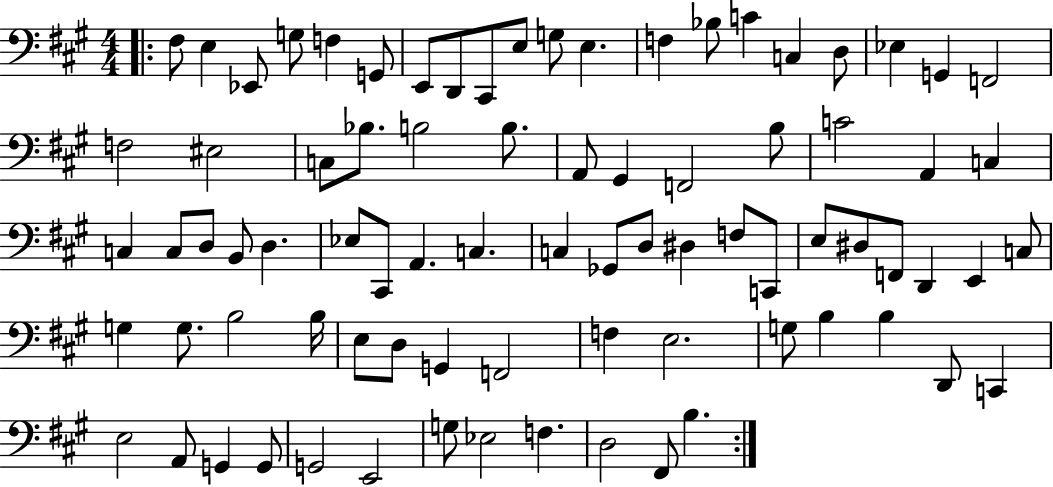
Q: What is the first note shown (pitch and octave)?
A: F#3